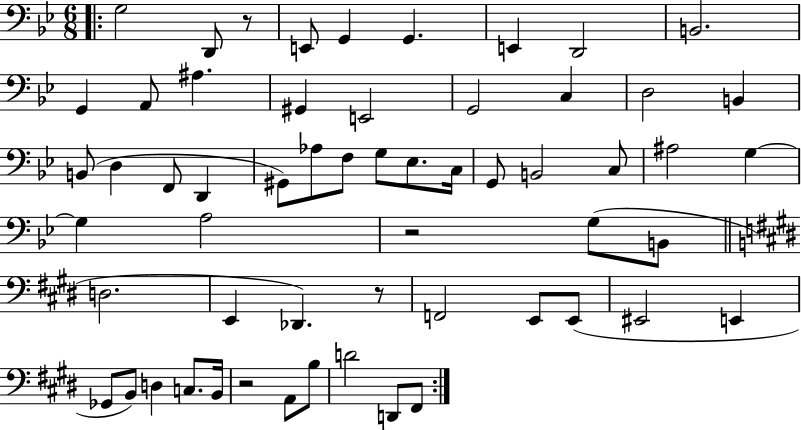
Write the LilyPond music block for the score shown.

{
  \clef bass
  \numericTimeSignature
  \time 6/8
  \key bes \major
  \repeat volta 2 { \bar ".|:" g2 d,8 r8 | e,8 g,4 g,4. | e,4 d,2 | b,2. | \break g,4 a,8 ais4. | gis,4 e,2 | g,2 c4 | d2 b,4 | \break b,8( d4 f,8 d,4 | gis,8) aes8 f8 g8 ees8. c16 | g,8 b,2 c8 | ais2 g4~ | \break g4 a2 | r2 g8( b,8 | \bar "||" \break \key e \major d2. | e,4 des,4.) r8 | f,2 e,8 e,8( | eis,2 e,4 | \break ges,8 b,8) d4 c8. b,16 | r2 a,8 b8 | d'2 d,8 fis,8 | }
}